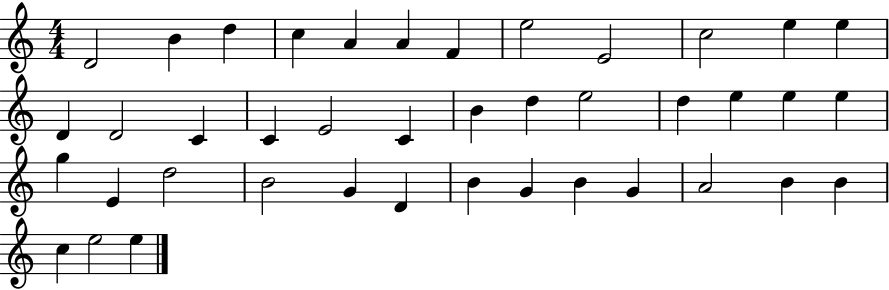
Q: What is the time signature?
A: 4/4